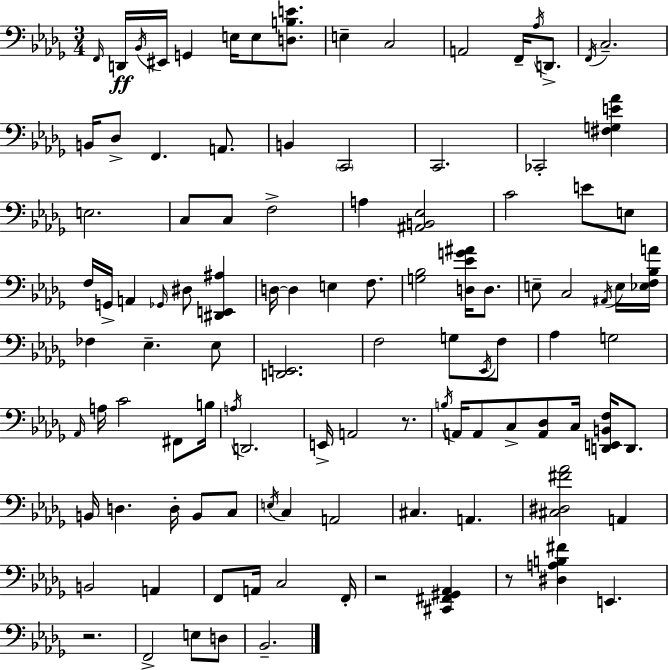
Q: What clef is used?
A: bass